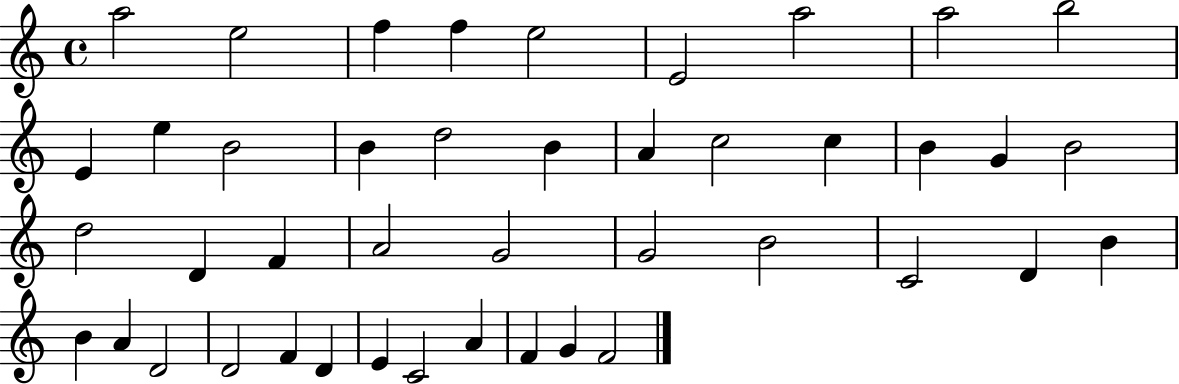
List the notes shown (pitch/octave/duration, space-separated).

A5/h E5/h F5/q F5/q E5/h E4/h A5/h A5/h B5/h E4/q E5/q B4/h B4/q D5/h B4/q A4/q C5/h C5/q B4/q G4/q B4/h D5/h D4/q F4/q A4/h G4/h G4/h B4/h C4/h D4/q B4/q B4/q A4/q D4/h D4/h F4/q D4/q E4/q C4/h A4/q F4/q G4/q F4/h